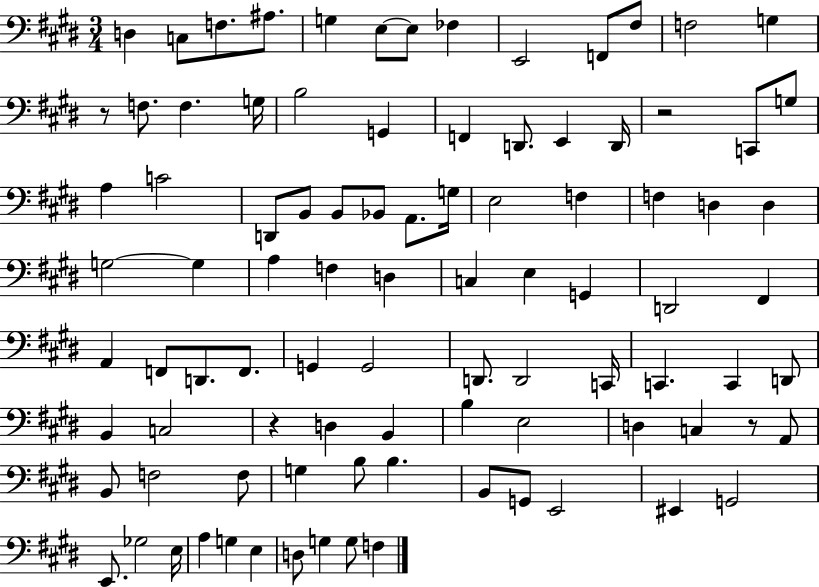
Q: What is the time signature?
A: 3/4